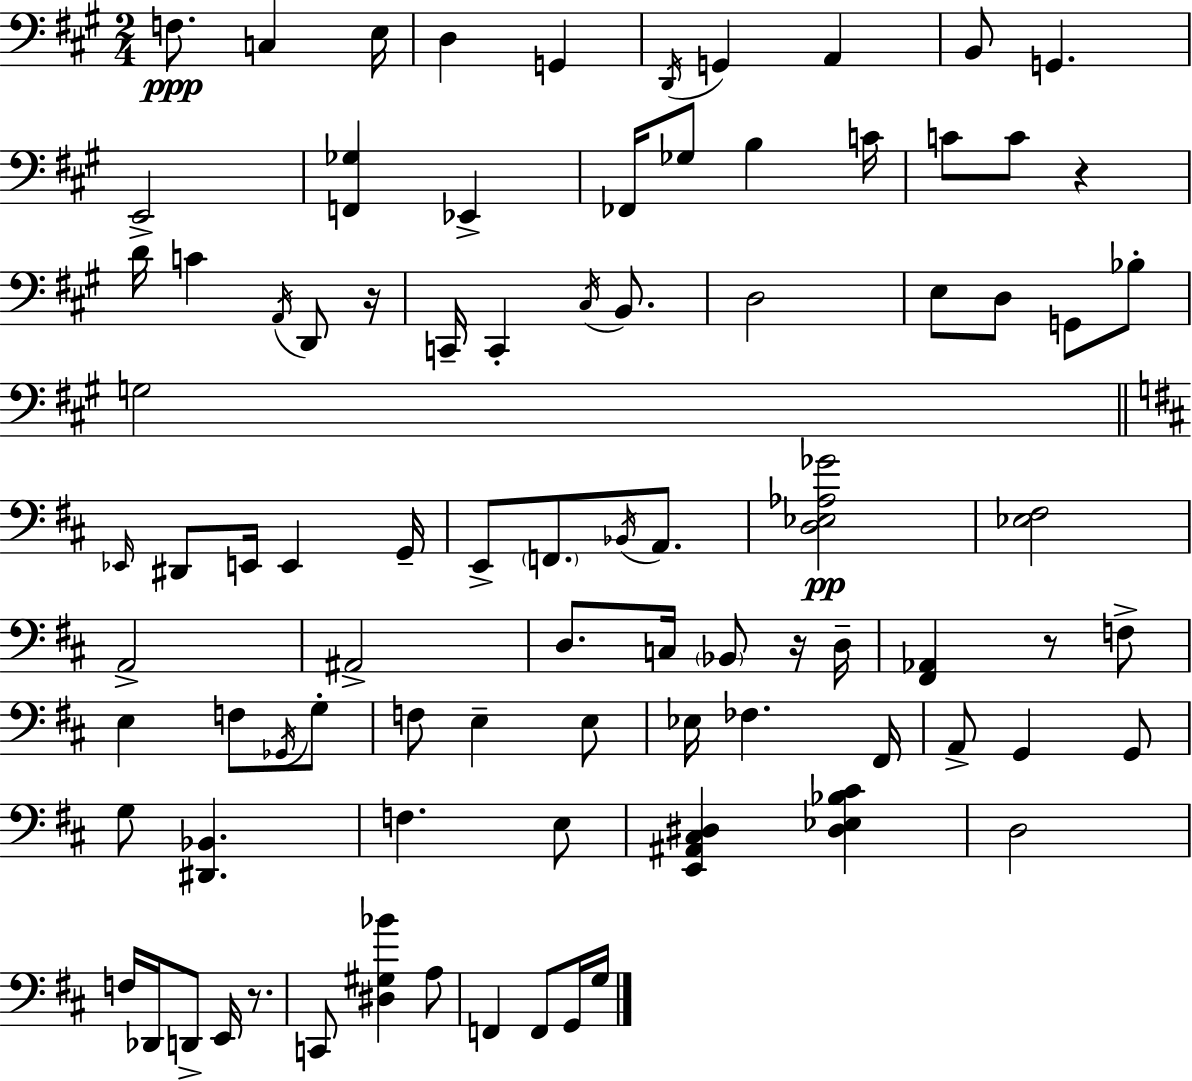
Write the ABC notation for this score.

X:1
T:
M:2/4
L:1/8
K:A clef=bass
!ppp!=F,3/2 =C,2 E,/2 | D,2 =G,,2 | {/D,,/2} =G,,2 A,,2 | B,, =G,,3 |
!accent!E,,4 | [=F,,_G,]2 !accent!_E,,2 | _F,,/2 _G, B,2 =C/2 | =C =C z2 |
D/2 =C2 {/A,,/2} D,, z/2 | !tenuto!=C,,/2 .=C,,2 {/^C,/2} B,,3/2 | D,4 | E, D, =G,, ._B, |
=G,4 ||
K:D clef=bass
{_E,,/2} ^D,, =E,,/2 =E,,2 !tenuto!G,,/2 | !accent!E,, =F,,3/2 {/_B,,/2} A,,3/2 | !pp![D,_E,_A,_G]4 | [_E,F,]4 |
!accent!A,,4 | !accent!^A,,4 | D,3/2 =C,/2 _B,, z/2 !tenuto!D,/2 | [F,,_A,,]2 z !accent!=F, |
E,2 =F, {/_G,,/2} .=G, | =F, !tenuto!E,2 E, | _E,/2 _F,3 ^F,,/2 | !accent!A,, G,,2 G,, |
G, [^D,,_B,,]3 | =F,3 E, | [E,,^A,,C,^D,]2 [^D,_E,_B,C]2 | D,4 |
=F,/2 _D,,/2 !accent!=D,, E,,/2 z3/2 | =C,, [^D,^G,_B]2 A, | =F,,2 =F,, G,,/2 G,/2 |]